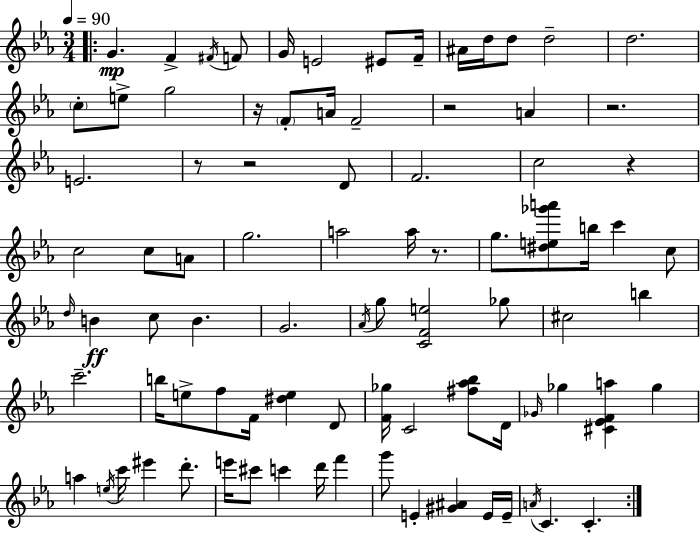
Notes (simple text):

G4/q. F4/q {F#4/s} F4/e G4/s E4/h E#4/e F4/s A#4/s D5/s D5/e D5/h D5/h. C5/e E5/e G5/h R/s F4/e A4/s F4/h R/h A4/q R/h. E4/h. R/e R/h D4/e F4/h. C5/h R/q C5/h C5/e A4/e G5/h. A5/h A5/s R/e. G5/e. [D#5,E5,Gb6,A6]/e B5/s C6/q C5/e {D5/s} B4/q C5/e B4/q. G4/h. {Ab4/s} G5/e [C4,F4,E5]/h Gb5/e C#5/h B5/q C6/h. B5/s E5/e F5/e F4/s [D#5,E5]/q D4/e [F4,Gb5]/s C4/h [F#5,Ab5,Bb5]/e D4/s {Gb4/s} Gb5/q [C#4,Eb4,F4,A5]/q Gb5/q A5/q {E5/s} C6/s E#6/q D6/e. E6/s C#6/e C6/q D6/s F6/q G6/e E4/q [G#4,A#4]/q E4/s E4/s {A4/s} C4/q. C4/q.